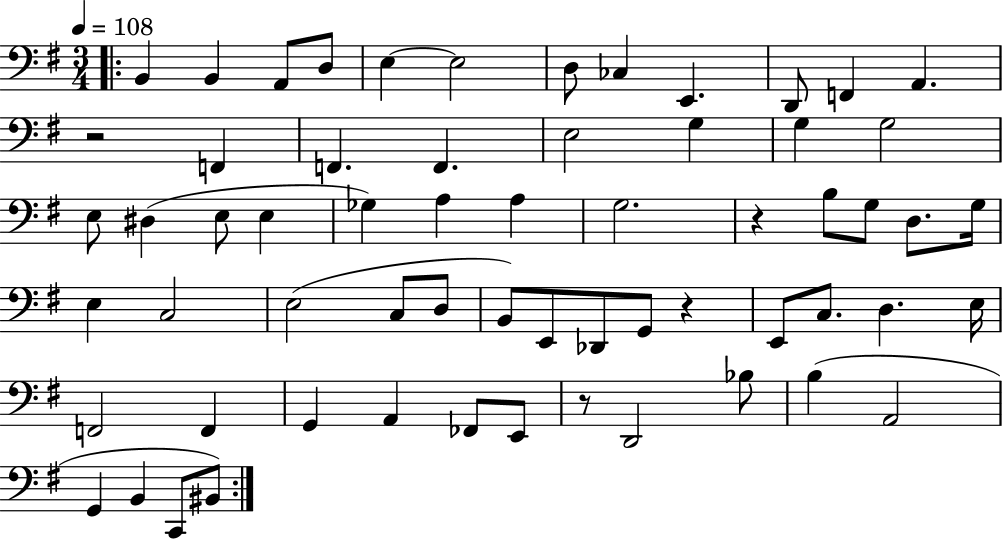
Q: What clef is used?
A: bass